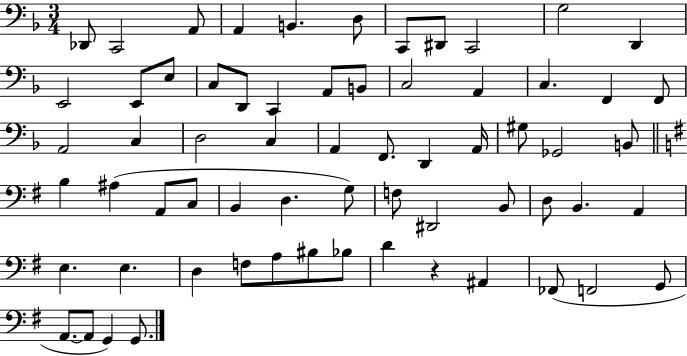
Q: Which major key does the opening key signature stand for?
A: F major